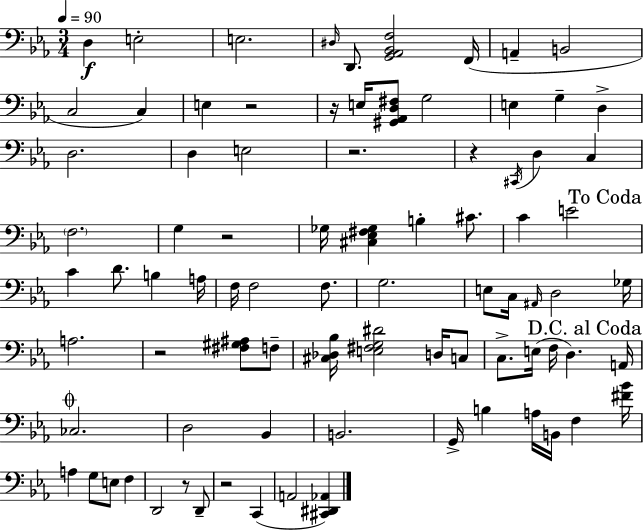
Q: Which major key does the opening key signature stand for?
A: Eb major